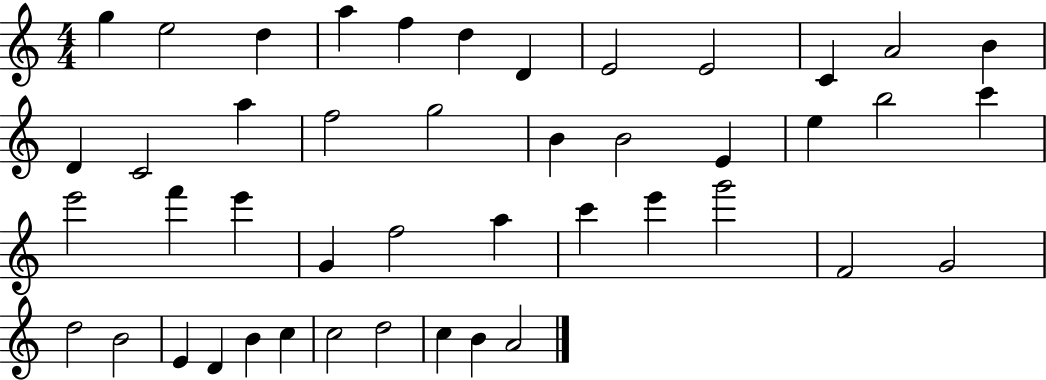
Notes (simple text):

G5/q E5/h D5/q A5/q F5/q D5/q D4/q E4/h E4/h C4/q A4/h B4/q D4/q C4/h A5/q F5/h G5/h B4/q B4/h E4/q E5/q B5/h C6/q E6/h F6/q E6/q G4/q F5/h A5/q C6/q E6/q G6/h F4/h G4/h D5/h B4/h E4/q D4/q B4/q C5/q C5/h D5/h C5/q B4/q A4/h